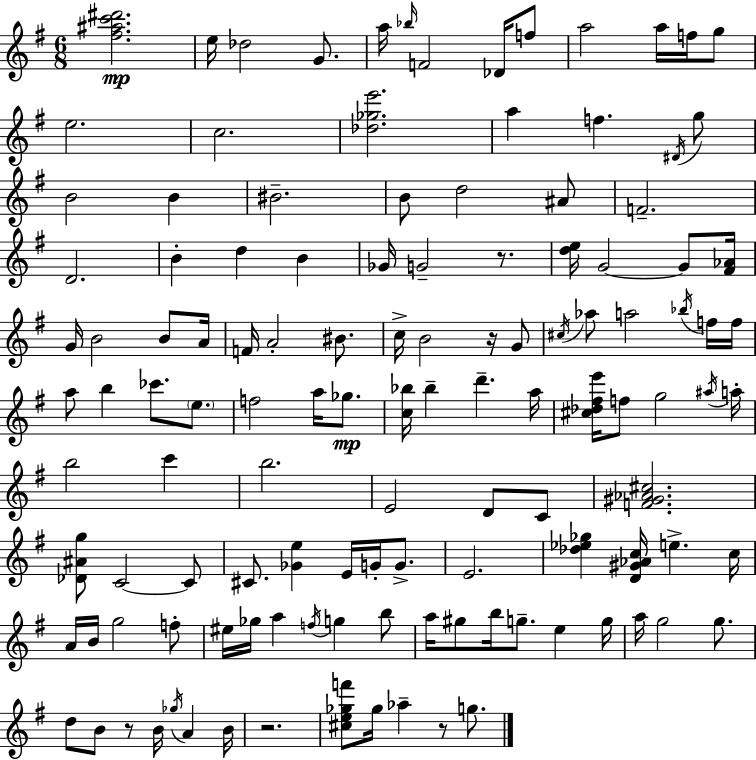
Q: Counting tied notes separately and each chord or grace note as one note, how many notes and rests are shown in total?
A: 123